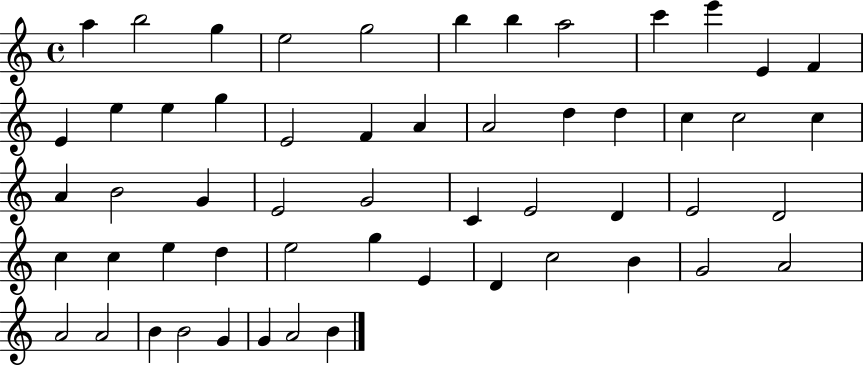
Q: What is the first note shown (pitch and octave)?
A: A5